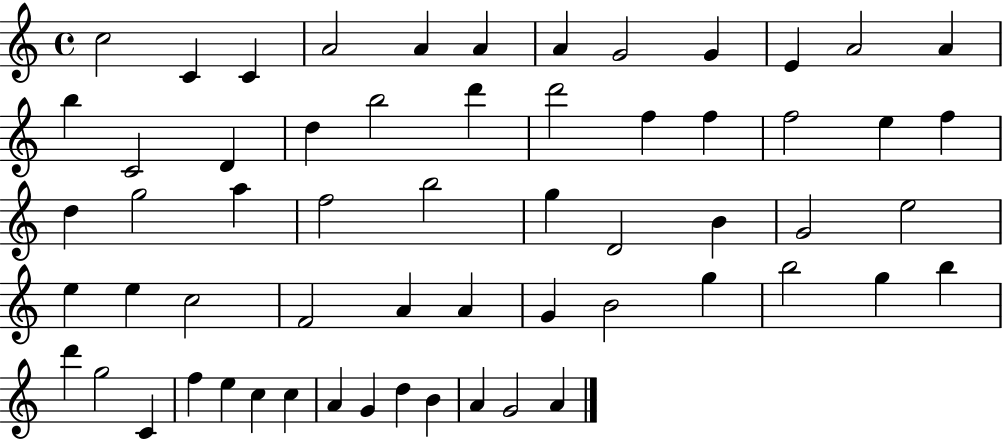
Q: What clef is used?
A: treble